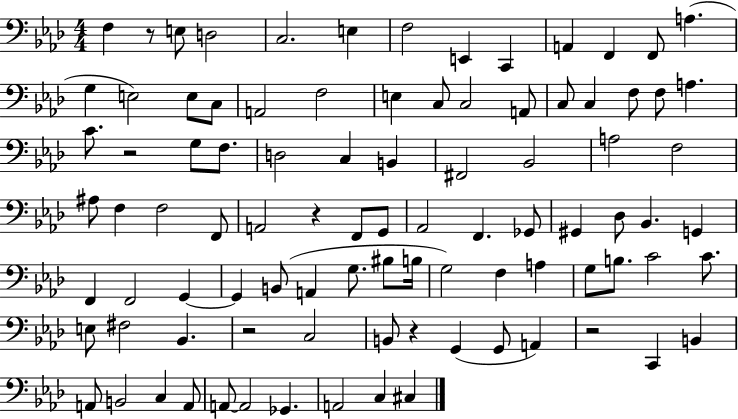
{
  \clef bass
  \numericTimeSignature
  \time 4/4
  \key aes \major
  f4 r8 e8 d2 | c2. e4 | f2 e,4 c,4 | a,4 f,4 f,8 a4.( | \break g4 e2) e8 c8 | a,2 f2 | e4 c8 c2 a,8 | c8 c4 f8 f8 a4. | \break c'8. r2 g8 f8. | d2 c4 b,4 | fis,2 bes,2 | a2 f2 | \break ais8 f4 f2 f,8 | a,2 r4 f,8 g,8 | aes,2 f,4. ges,8 | gis,4 des8 bes,4. g,4 | \break f,4 f,2 g,4~ | g,4 b,8( a,4 g8. bis8 b16 | g2) f4 a4 | g8 b8. c'2 c'8. | \break e8 fis2 bes,4. | r2 c2 | b,8 r4 g,4( g,8 a,4) | r2 c,4 b,4 | \break a,8 b,2 c4 a,8 | a,8~ a,2 ges,4. | a,2 c4 cis4 | \bar "|."
}